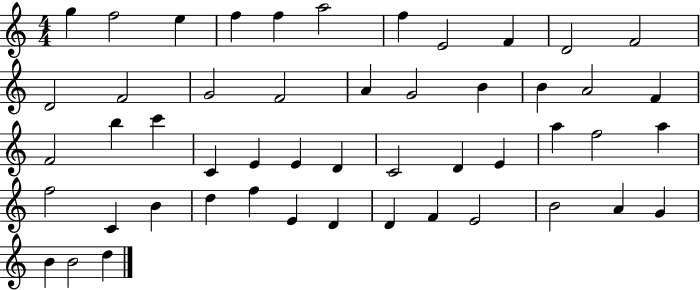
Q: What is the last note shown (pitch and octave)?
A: D5